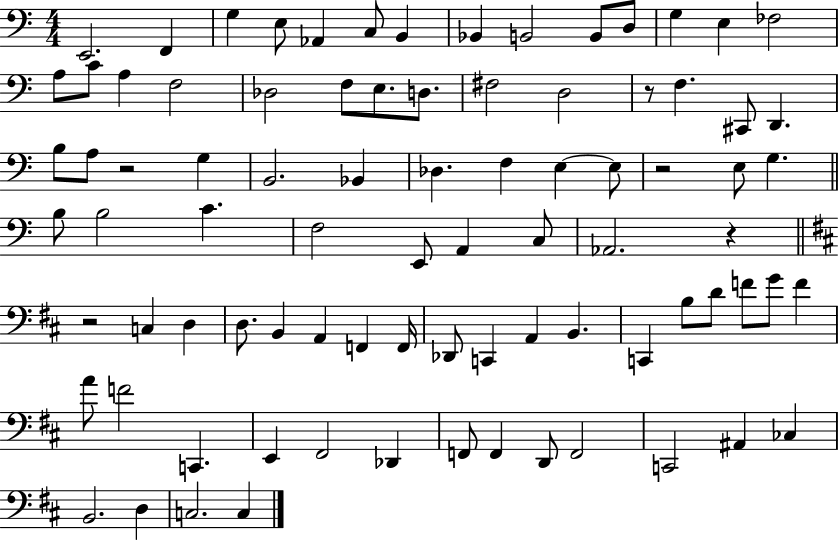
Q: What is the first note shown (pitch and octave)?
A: E2